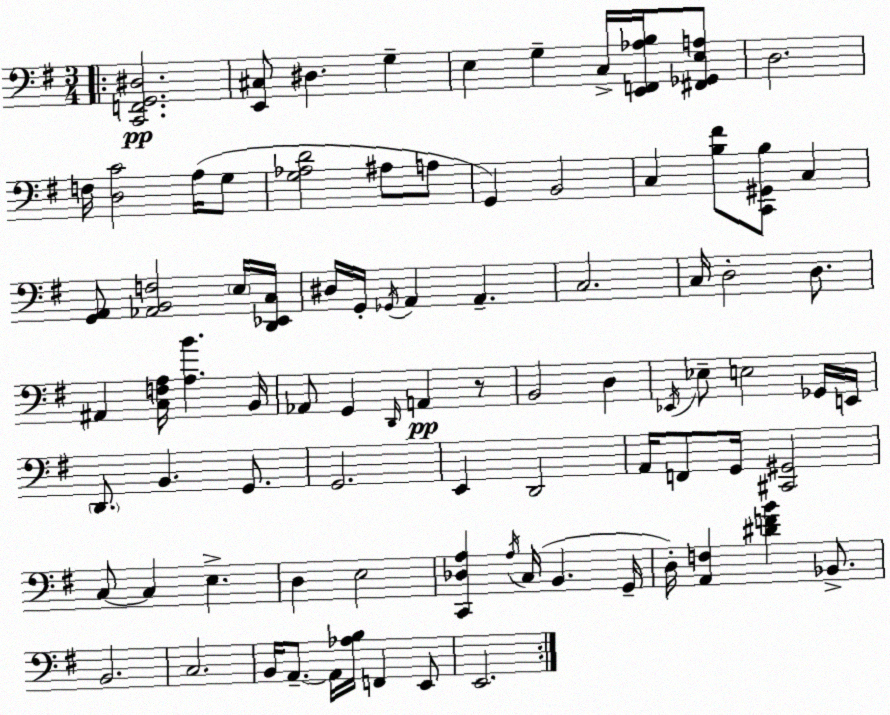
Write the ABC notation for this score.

X:1
T:
M:3/4
L:1/8
K:Em clef=bass
|: !pp![C,,=F,,G,,^D,]6 | [E,,^C,] ^D,3 !tenuto!G,2 | E,2 !tenuto!G,2 !accent!C,/2 [E,,=F,,_A,B,]/2 [^F,,_G,,E,=A,] | D,6 |
=F,/2 [D,C]4 (A,/2 G, | [G,_A,D]4 ^A, =A, | G,,2) B,,4 | C,2 [B,F] [C,,^G,,B,] C,2 |
[G,,A,,] [_A,,B,,=F,]4 E,/2 [D,,_E,,C,]/2 | ^D,/2 .G,,/2 {/_G,,/2} A,,2 !tenuto!A,,3 | C,6 | C,/2 .D,4 D,3/2 |
^A,,2 [C,=F,=A,]/2 [=A,B]3 B,,/2 | _A,, G,,2 {D,,/2} !pp!=A,,2 z | B,,4 D,2 | {/_E,,/2} !tenuto!_E, =E,4 _G,,/2 =E,,/2 |
D,,3/2 B,,3 G,,3/2 | G,,6 | E,,2 D,,4 | A,,/2 =F,, G,,/2 [^C,,^G,,]4 |
C,- C,2 !accent!E,3 | D,2 E,4 | [C,,_D,A,]2 {/A,/2} (C,/2 B,,3 !tenuto!G,,/2 | .D,/2) [A,,=F,]2 [^D=FB]2 !accent!_B,,3/2 |
B,,6 | C,6 | B,,/2 !tenuto!A,,3/2- A,,/2 [_A,B,]/2 =F,,2 E,, | E,,6 :|